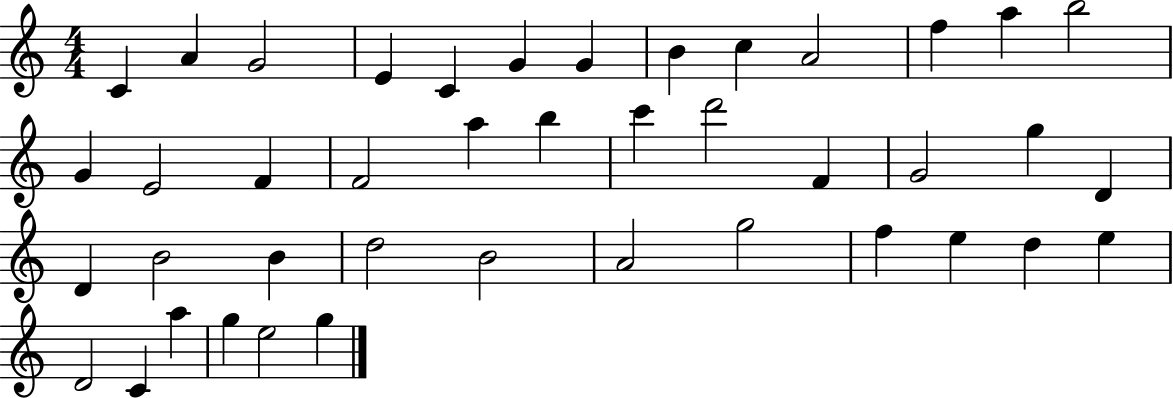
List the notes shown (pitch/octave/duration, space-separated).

C4/q A4/q G4/h E4/q C4/q G4/q G4/q B4/q C5/q A4/h F5/q A5/q B5/h G4/q E4/h F4/q F4/h A5/q B5/q C6/q D6/h F4/q G4/h G5/q D4/q D4/q B4/h B4/q D5/h B4/h A4/h G5/h F5/q E5/q D5/q E5/q D4/h C4/q A5/q G5/q E5/h G5/q